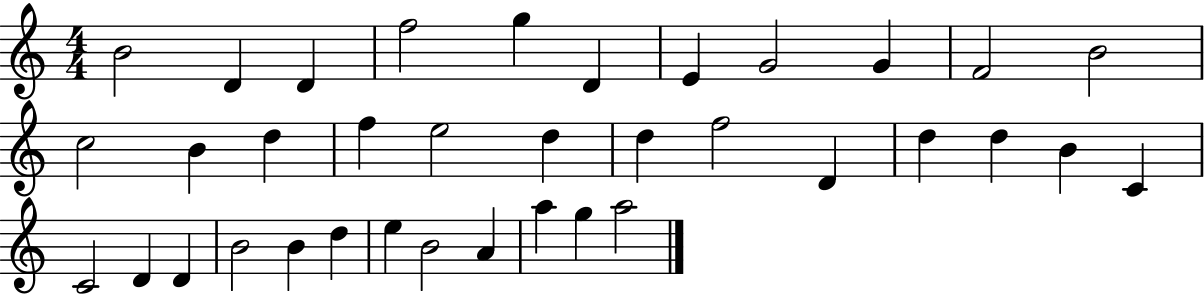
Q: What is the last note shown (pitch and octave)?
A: A5